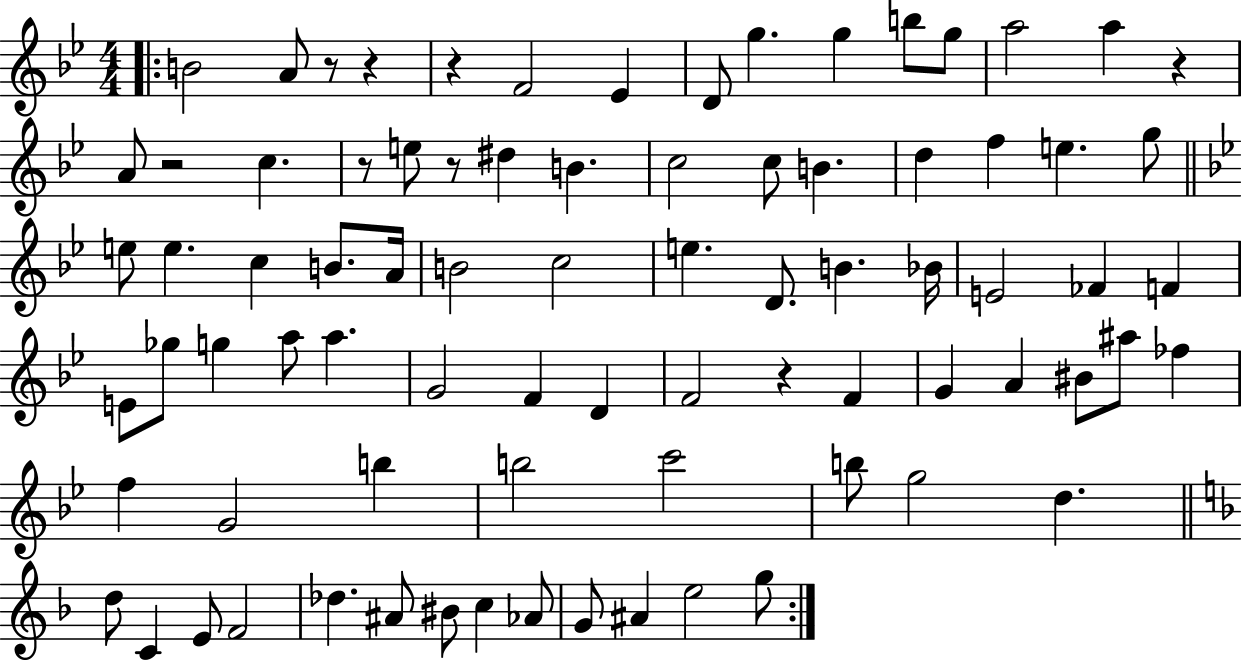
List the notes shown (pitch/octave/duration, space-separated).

B4/h A4/e R/e R/q R/q F4/h Eb4/q D4/e G5/q. G5/q B5/e G5/e A5/h A5/q R/q A4/e R/h C5/q. R/e E5/e R/e D#5/q B4/q. C5/h C5/e B4/q. D5/q F5/q E5/q. G5/e E5/e E5/q. C5/q B4/e. A4/s B4/h C5/h E5/q. D4/e. B4/q. Bb4/s E4/h Fb4/q F4/q E4/e Gb5/e G5/q A5/e A5/q. G4/h F4/q D4/q F4/h R/q F4/q G4/q A4/q B#4/e A#5/e Fb5/q F5/q G4/h B5/q B5/h C6/h B5/e G5/h D5/q. D5/e C4/q E4/e F4/h Db5/q. A#4/e B#4/e C5/q Ab4/e G4/e A#4/q E5/h G5/e